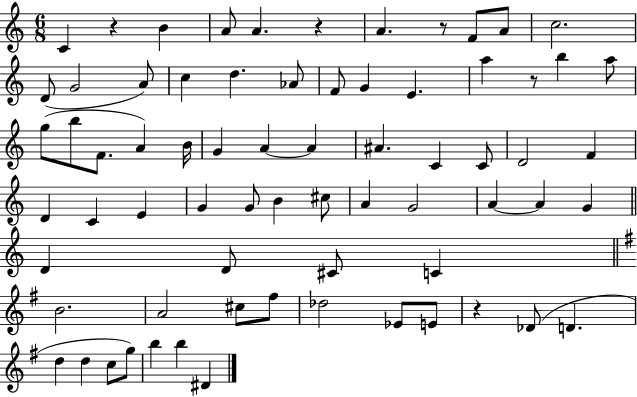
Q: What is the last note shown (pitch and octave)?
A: D#4